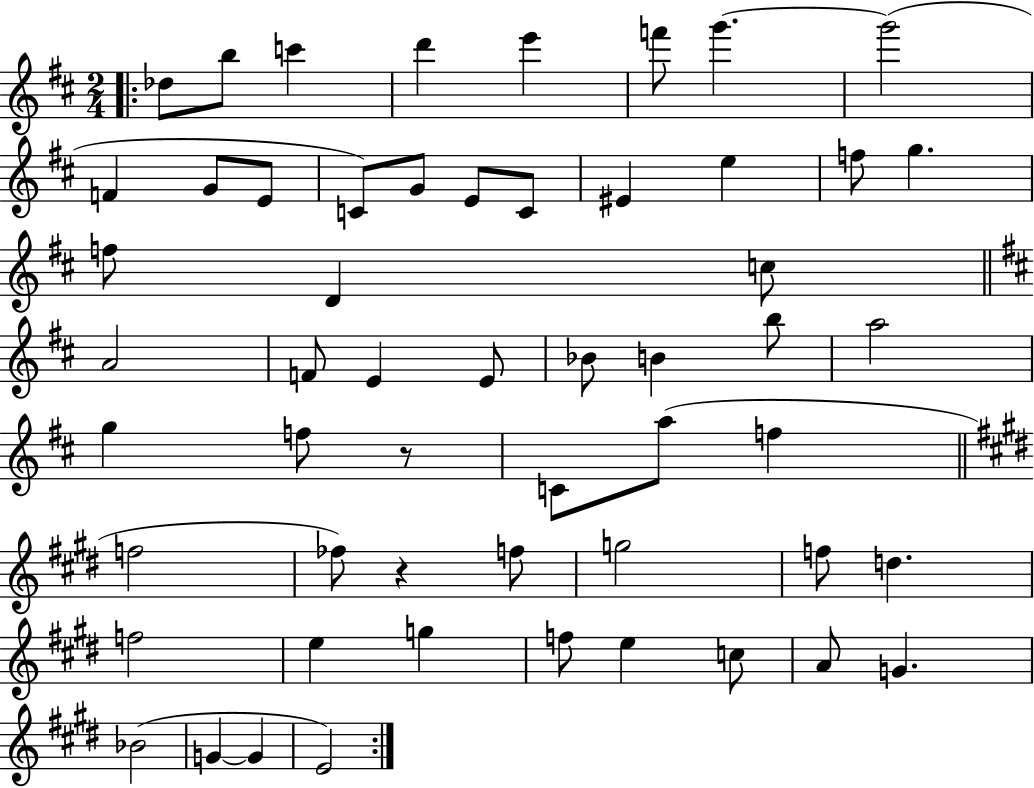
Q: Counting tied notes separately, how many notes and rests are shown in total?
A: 55